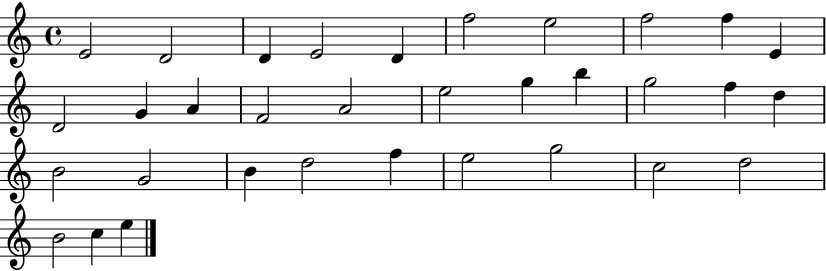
X:1
T:
M:C
L:1/8
K:C
E4 D4 | D2 E4 D2 | f4 e4 | f4 f2 E2 |
D4 G2 A2 | F4 A4 | e4 g2 b2 | g4 f2 d2 |
B4 G4 | B2 d4 f2 | e4 g4 | c4 d4 |
B4 c2 e2 |]